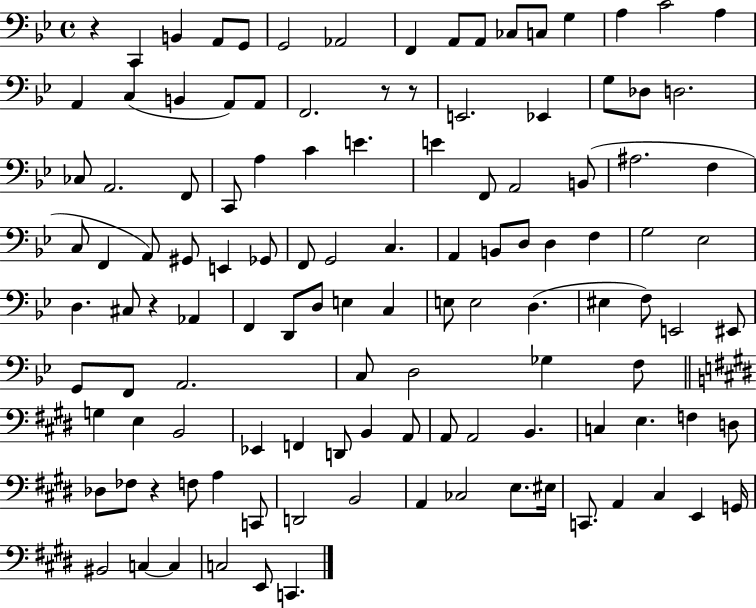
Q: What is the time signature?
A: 4/4